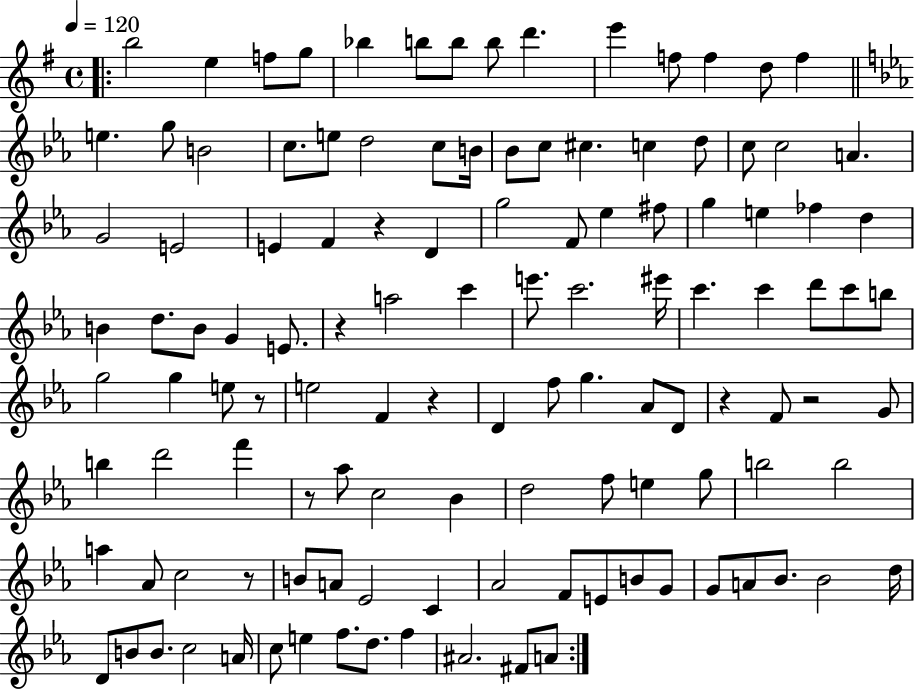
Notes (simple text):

B5/h E5/q F5/e G5/e Bb5/q B5/e B5/e B5/e D6/q. E6/q F5/e F5/q D5/e F5/q E5/q. G5/e B4/h C5/e. E5/e D5/h C5/e B4/s Bb4/e C5/e C#5/q. C5/q D5/e C5/e C5/h A4/q. G4/h E4/h E4/q F4/q R/q D4/q G5/h F4/e Eb5/q F#5/e G5/q E5/q Fb5/q D5/q B4/q D5/e. B4/e G4/q E4/e. R/q A5/h C6/q E6/e. C6/h. E#6/s C6/q. C6/q D6/e C6/e B5/e G5/h G5/q E5/e R/e E5/h F4/q R/q D4/q F5/e G5/q. Ab4/e D4/e R/q F4/e R/h G4/e B5/q D6/h F6/q R/e Ab5/e C5/h Bb4/q D5/h F5/e E5/q G5/e B5/h B5/h A5/q Ab4/e C5/h R/e B4/e A4/e Eb4/h C4/q Ab4/h F4/e E4/e B4/e G4/e G4/e A4/e Bb4/e. Bb4/h D5/s D4/e B4/e B4/e. C5/h A4/s C5/e E5/q F5/e. D5/e. F5/q A#4/h. F#4/e A4/e